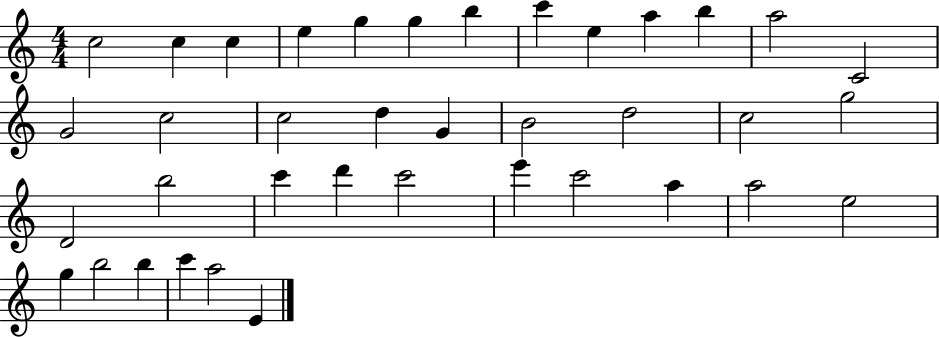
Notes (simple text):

C5/h C5/q C5/q E5/q G5/q G5/q B5/q C6/q E5/q A5/q B5/q A5/h C4/h G4/h C5/h C5/h D5/q G4/q B4/h D5/h C5/h G5/h D4/h B5/h C6/q D6/q C6/h E6/q C6/h A5/q A5/h E5/h G5/q B5/h B5/q C6/q A5/h E4/q